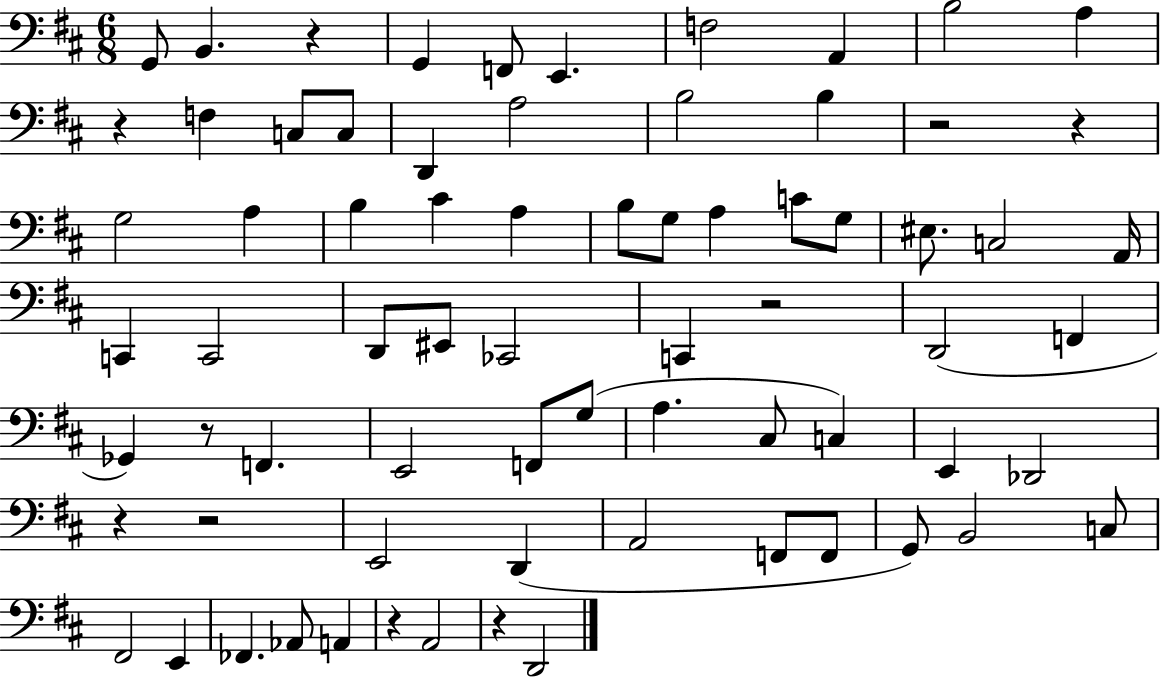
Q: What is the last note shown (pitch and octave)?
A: D2